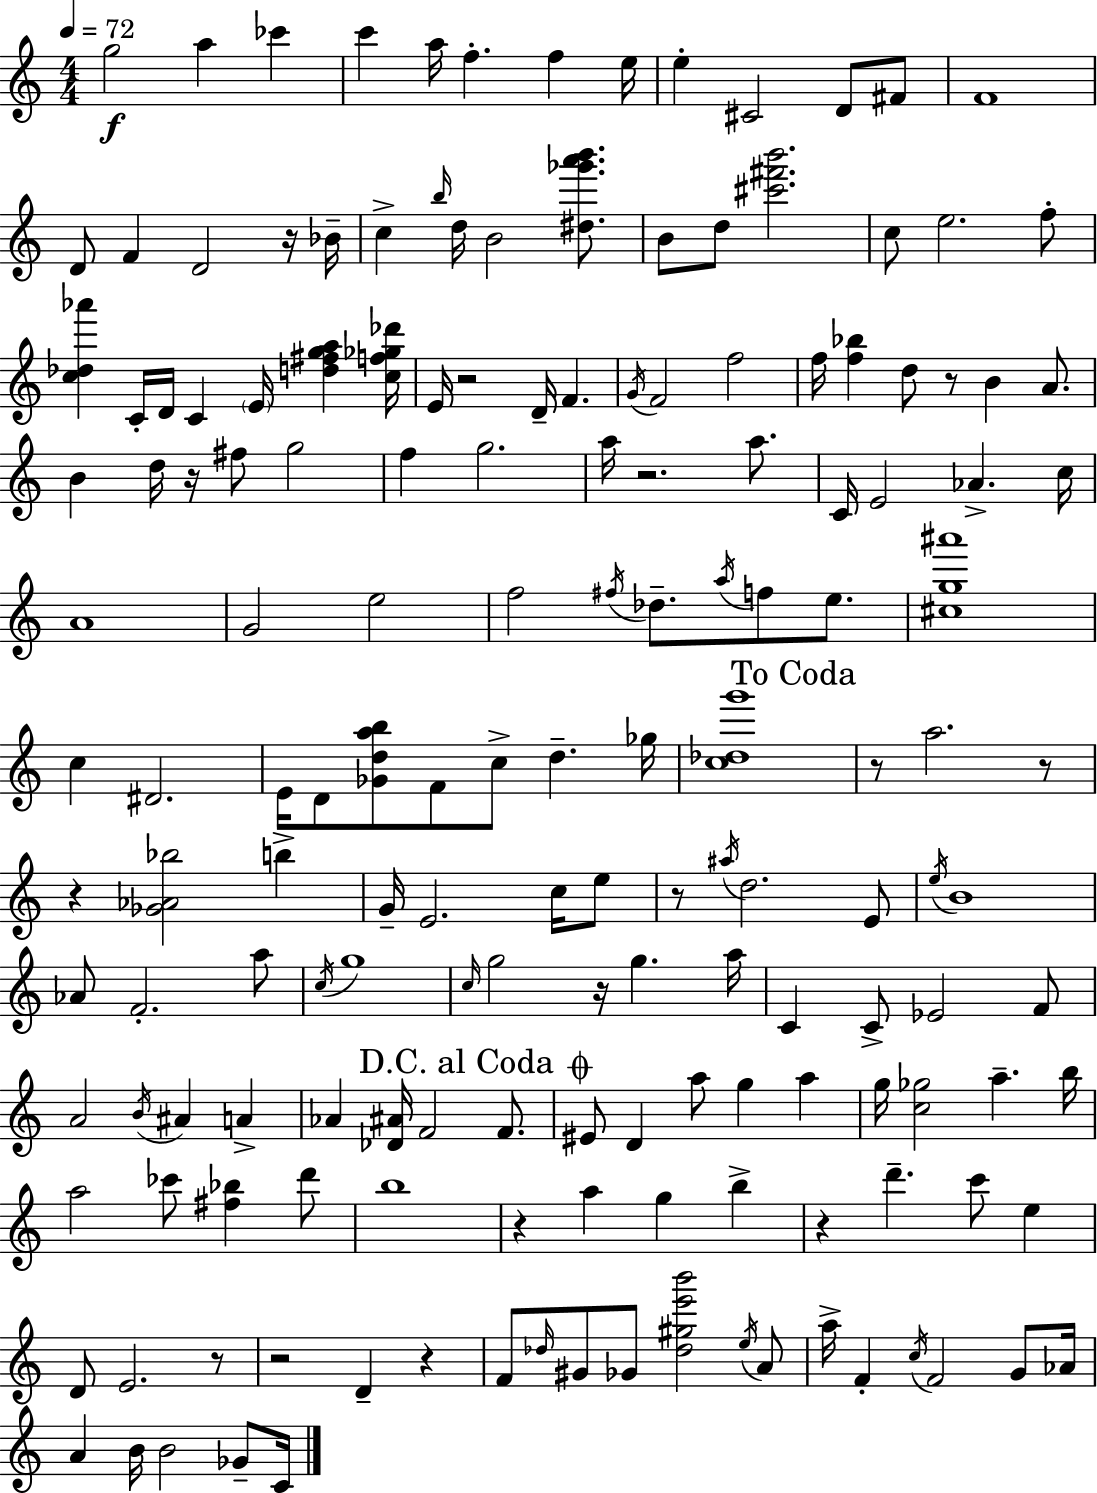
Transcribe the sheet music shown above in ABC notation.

X:1
T:
M:4/4
L:1/8
Q:1/4=72
K:C
!f!g4 a2 _c'2 | c'2 a/2 .f3 f2 e/2 | .e2 ^C4 D ^F | F8 |
D F2 D4 z/2 !tenuto!_B/2 | !accent!c2 {b/2} d/2 B4 [^d_g'a'b']3/2 | B d [^c'^f'b']6 | c e6 .f |
[c_d_a']2 .C/2 =D/2 C2 E/2 [=d^fg=a]2 [c=f_g_d']/2 | E/2 z4 !tenuto!D/2 F3 | {/G/2} F4 f4 | f/2 [f_b]2 d z =B2 A3/2 |
B2 d/2 z/2 ^f g4 | f2 g6 | a/2 z6 a3/2 | C/2 E4 !accent!_A3 c/2 |
A8 | G4 e4 | f4 {/^f/2} !tenuto!_d3/2 {/a/2} =f e3/2 | [^cg^a']8 |
c2 ^D6 | E/2 D [_Gdab] F !accent!c !tenuto!d3 _g/2 | [c_dg']8 "^To Coda"| z a6 z |
z2 [_G_A_b]4 !accent!=b2 | !tenuto!G/2 E6 c/2 e | z {/^a/2} d6 E | {/e/2} B8 |
_A .F6 =a | {/c/2} g8 | {c/2} g4 z/2 g3 a/2 | C2 !accent!C _E4 F |
A4 {/B/2} ^A2 !accent!=A2 | _A2 [_D^A]/2 F4 F3/2 "^D.C. al Coda"| !coda!^E D2 a g2 a2 | g/2 [c_g]4 !tenuto!a3 b/2 |
a4 _c' [^f_b]2 d' | b8 | z2 a2 g2 !accent!b2 | z2 !tenuto!d'3 c' e2 |
D E6 z | z4 !tenuto!D2 z2 | F {_d/2} ^G _G [_d^ge'b']4 {/e/2} A | !accent!a/2 .F2 {/c/2} F4 G _A/2 |
A2 B/2 B4 !tenuto!_G C/2 |]